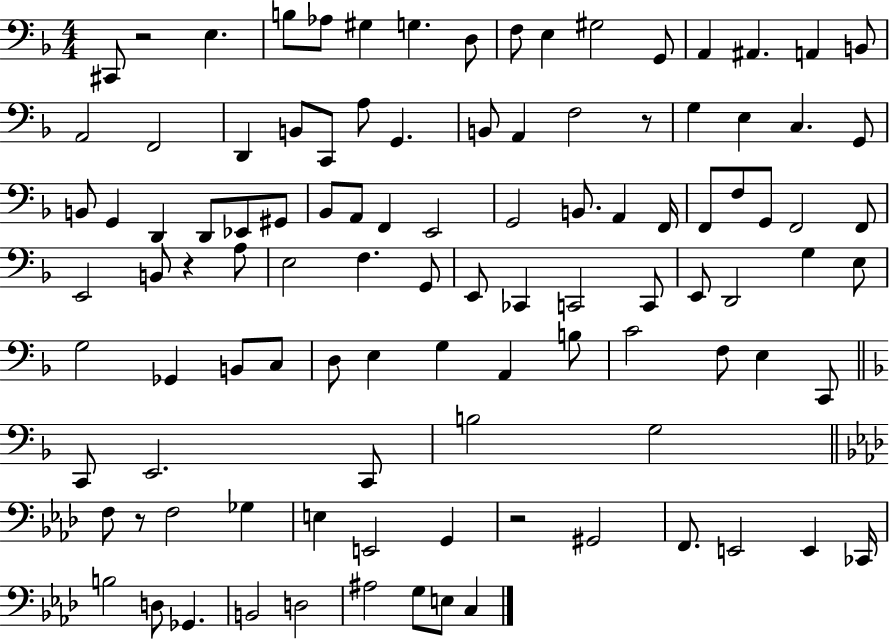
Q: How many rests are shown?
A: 5